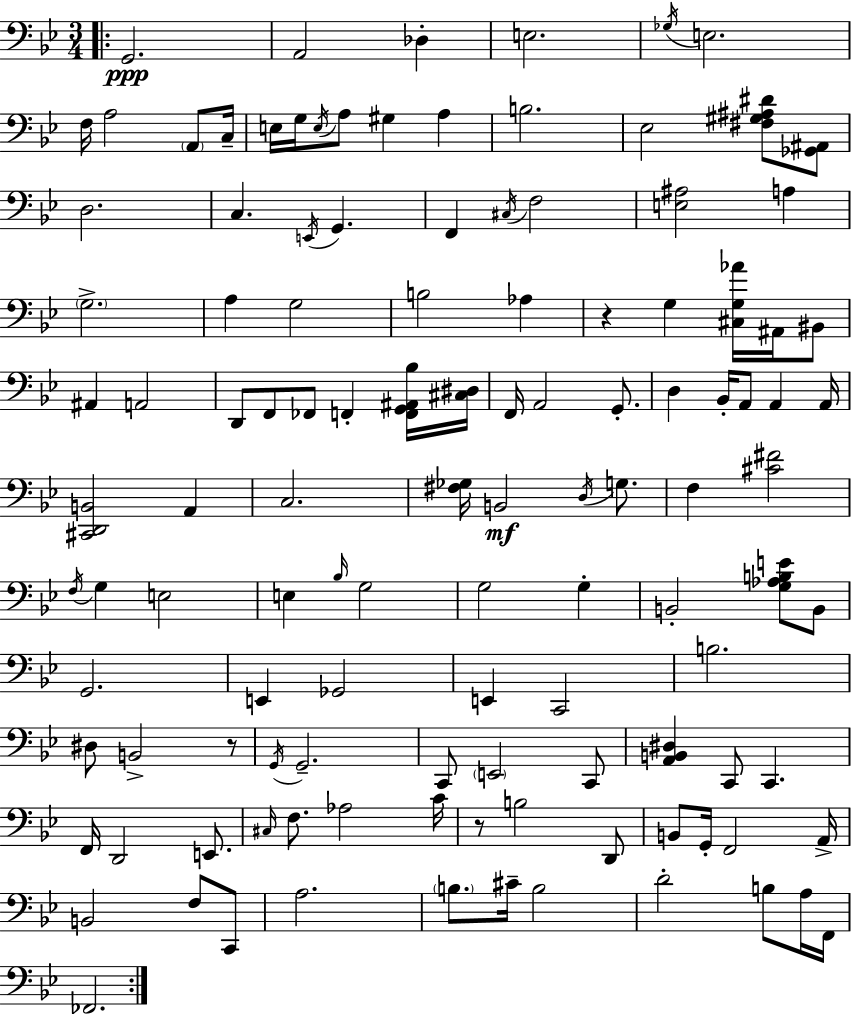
G2/h. A2/h Db3/q E3/h. {Gb3/s} E3/h. F3/s A3/h A2/e C3/s E3/s G3/s {E3/s} A3/e G#3/q A3/q B3/h. Eb3/h [F#3,G#3,A#3,D#4]/e [Gb2,A#2]/e D3/h. C3/q. {E2/s} G2/q. F2/q {C#3/s} F3/h [E3,A#3]/h A3/q G3/h. A3/q G3/h B3/h Ab3/q R/q G3/q [C#3,G3,Ab4]/s A#2/s B#2/e A#2/q A2/h D2/e F2/e Fb2/e F2/q [F2,G2,A#2,Bb3]/s [C#3,D#3]/s F2/s A2/h G2/e. D3/q Bb2/s A2/e A2/q A2/s [C#2,D2,B2]/h A2/q C3/h. [F#3,Gb3]/s B2/h {D3/s} G3/e. F3/q [C#4,F#4]/h {F3/s} G3/q E3/h E3/q {Bb3/s} G3/h G3/h G3/q B2/h [G3,Ab3,B3,E4]/e B2/e G2/h. E2/q Gb2/h E2/q C2/h B3/h. D#3/e B2/h R/e {G2/s} G2/h. C2/e E2/h C2/e [A2,B2,D#3]/q C2/e C2/q. F2/s D2/h E2/e. {C#3/s} F3/e. Ab3/h C4/s R/e B3/h D2/e B2/e G2/s F2/h A2/s B2/h F3/e C2/e A3/h. B3/e. C#4/s B3/h D4/h B3/e A3/s F2/s Fb2/h.